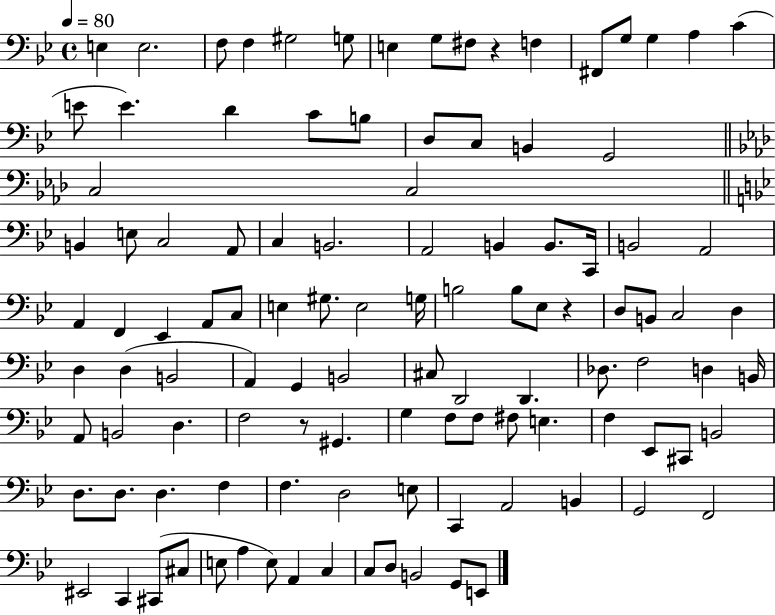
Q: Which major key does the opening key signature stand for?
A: Bb major